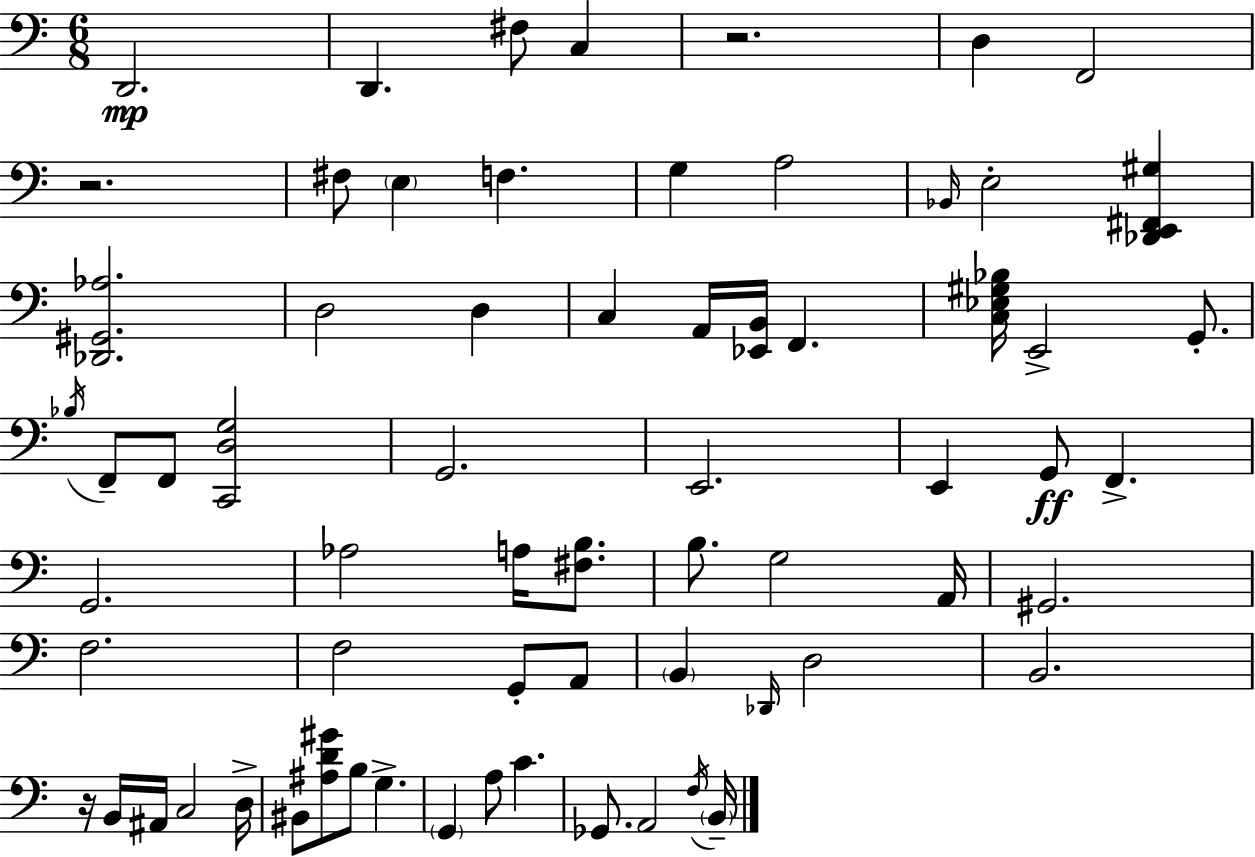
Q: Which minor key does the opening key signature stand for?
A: A minor